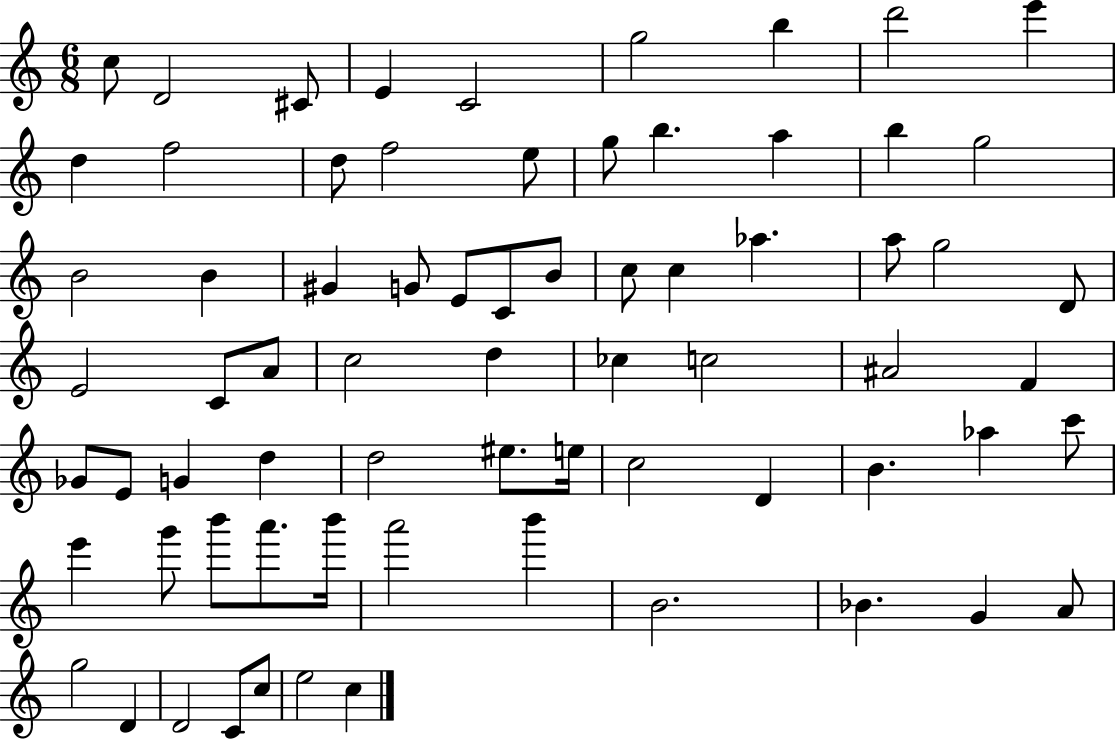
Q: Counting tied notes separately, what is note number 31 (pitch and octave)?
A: G5